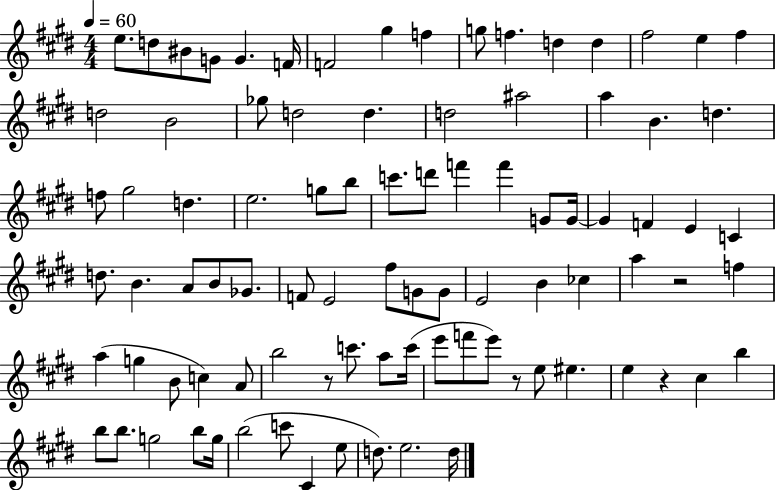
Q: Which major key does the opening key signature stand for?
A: E major